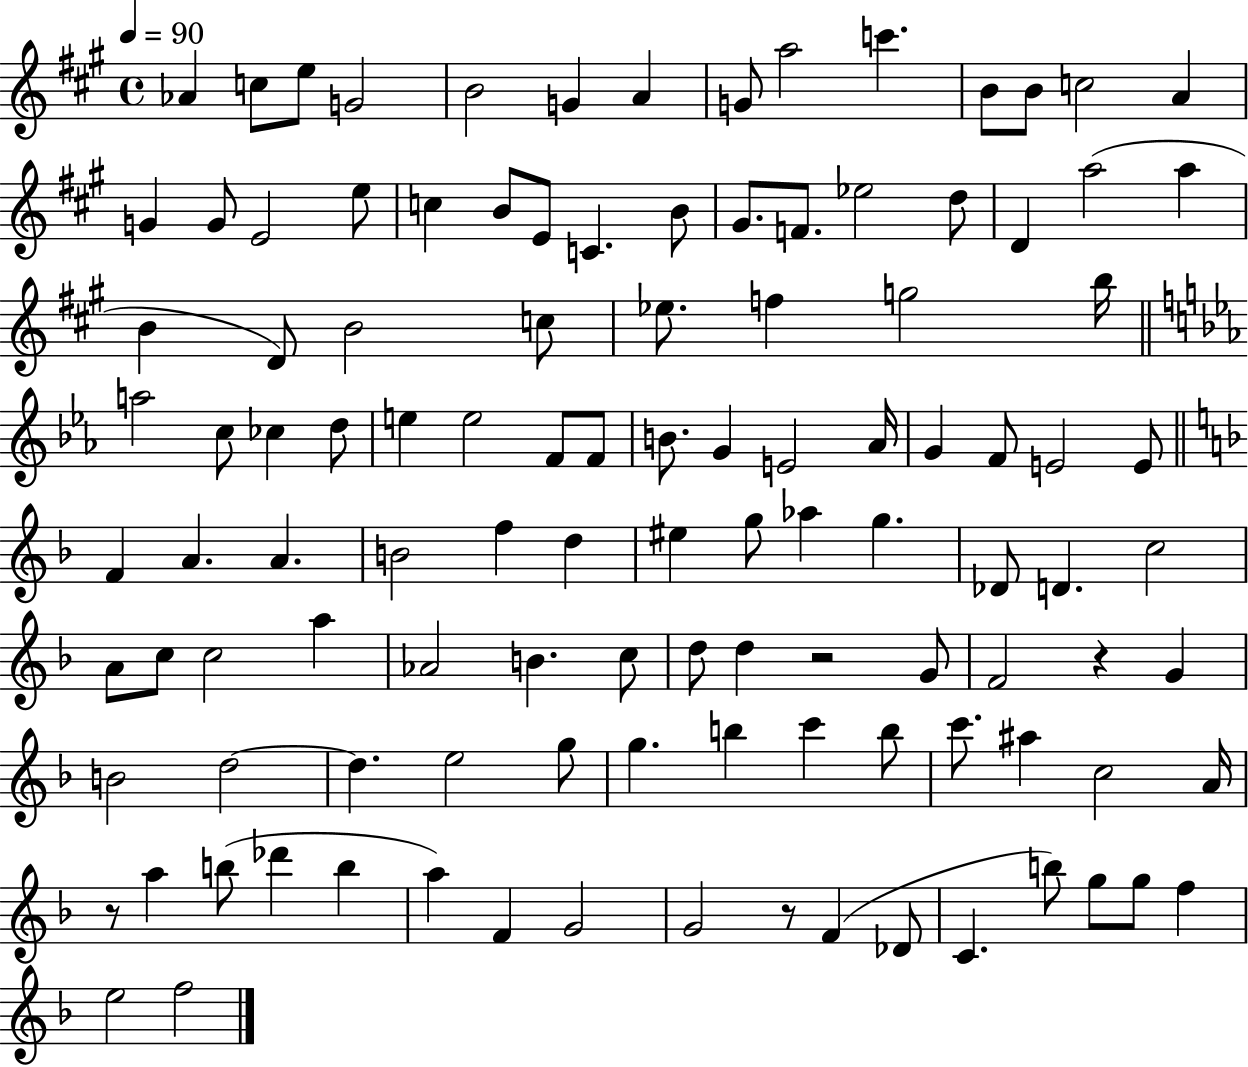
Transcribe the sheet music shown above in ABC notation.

X:1
T:
M:C
L:1/8
Q:1/4=90
K:A
_A2 =c e =G4 | B4 =G2 A2 | =G a4 =c'3 | B B =c4 A2 |
=G2 =G E4 e | =c2 B E =C3 B | G3/2 =F3/2 _e4 d | D2 (a4 a2 |
B2 D) B4 =c | _e3/2 =f2 =g4 b/2 ||
K:Eb
=a4 c _c2 d | =e2 =e4 F F | =B3/2 G2 =E4 A/2 | G2 F =E4 =E ||
K:F
F2 A3 A3 | =B4 f2 d2 | ^e2 g _a2 g3 | _D =D3 c4 |
A c c4 a2 | _A4 =B3 c | d d2 z4 G | F4 z2 G2 |
=B4 d4- | d3 e4 g | g3 =b2 c'2 =b | c'3/2 ^a2 c4 =A/2 |
z a2 (=b _d'2 =b2 | a2) F2 G4 | G4 z (F2 _D | C3 =b) g g f2 |
e4 f4 |]